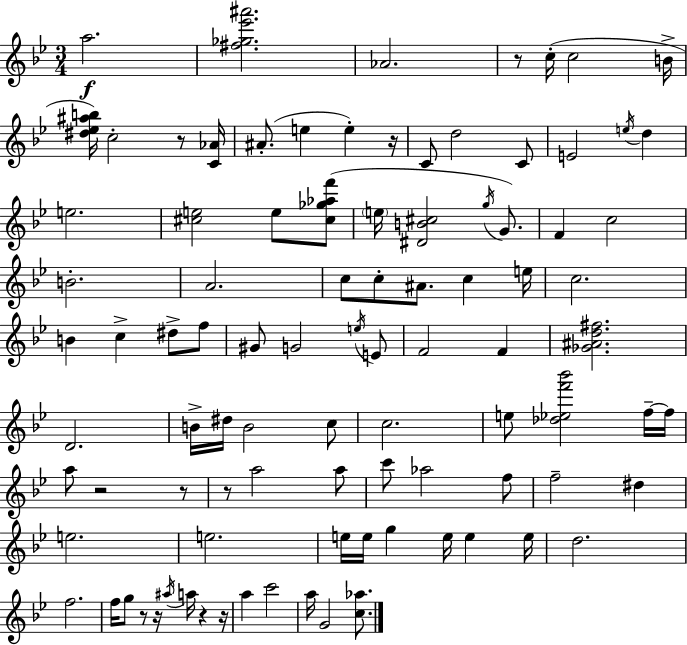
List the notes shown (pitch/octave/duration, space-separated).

A5/h. [F#5,Gb5,Eb6,A#6]/h. Ab4/h. R/e C5/s C5/h B4/s [D#5,Eb5,A#5,B5]/s C5/h R/e [C4,Ab4]/s A#4/e. E5/q E5/q R/s C4/e D5/h C4/e E4/h {E5/s} D5/q E5/h. [C#5,E5]/h E5/e [C#5,Gb5,Ab5,F6]/e E5/s [D#4,B4,C#5]/h {G5/s} G4/e. F4/q C5/h B4/h. A4/h. C5/e C5/e A#4/e. C5/q E5/s C5/h. B4/q C5/q D#5/e F5/e G#4/e G4/h {E5/s} E4/e F4/h F4/q [Gb4,A#4,D5,F#5]/h. D4/h. B4/s D#5/s B4/h C5/e C5/h. E5/e [Db5,Eb5,F6,Bb6]/h F5/s F5/s A5/e R/h R/e R/e A5/h A5/e C6/e Ab5/h F5/e F5/h D#5/q E5/h. E5/h. E5/s E5/s G5/q E5/s E5/q E5/s D5/h. F5/h. F5/s G5/e R/e R/s {A#5/s} A5/s R/q R/s A5/q C6/h A5/s G4/h [C5,Ab5]/e.